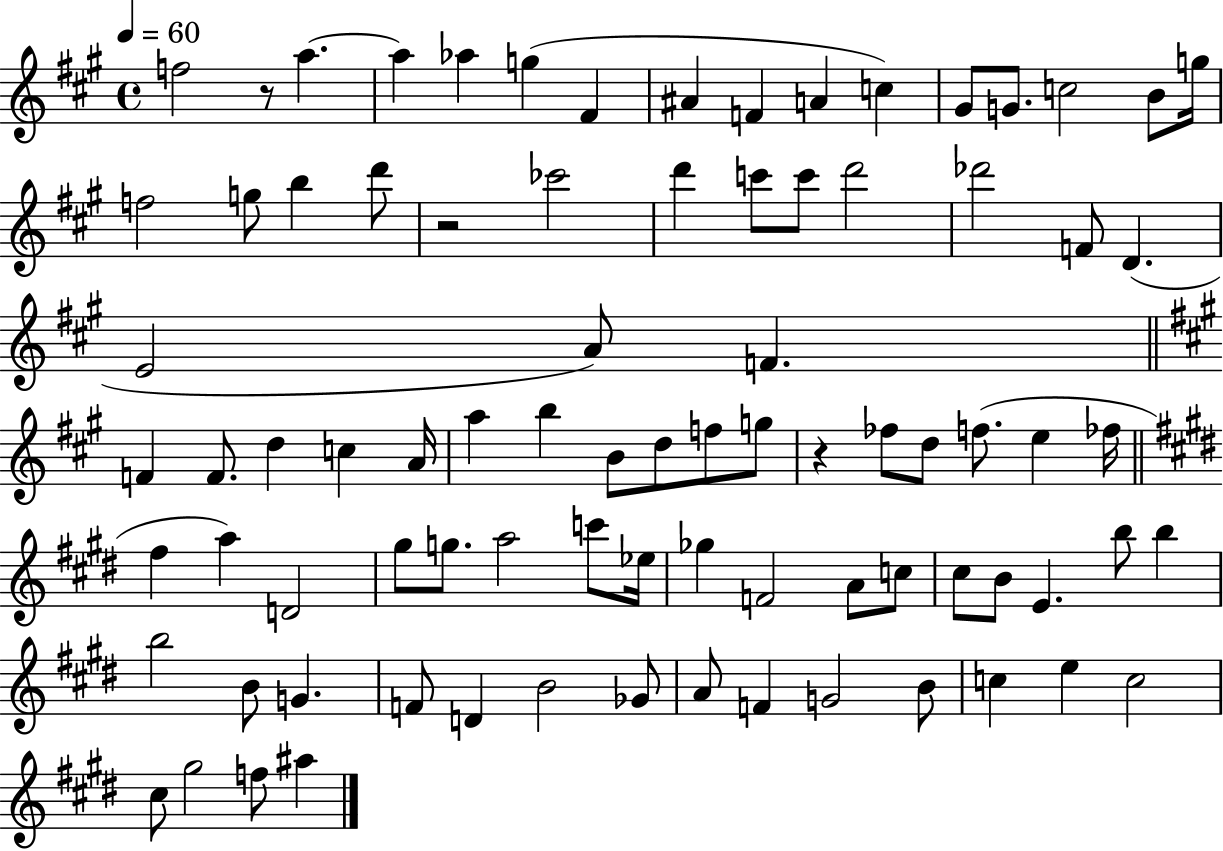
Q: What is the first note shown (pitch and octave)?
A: F5